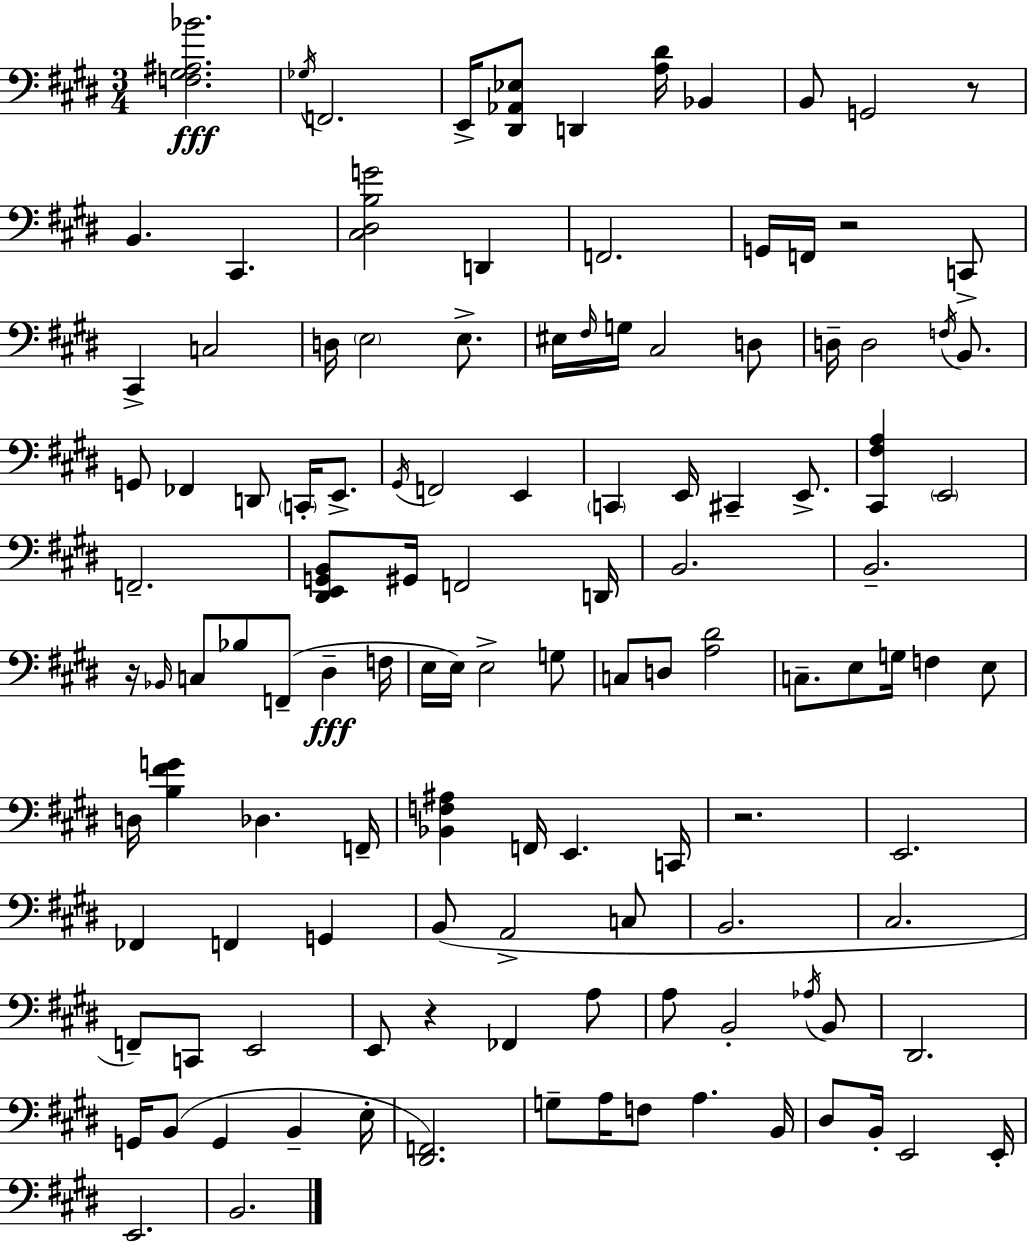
X:1
T:
M:3/4
L:1/8
K:E clef=bass
!fff![=F,G,^A,_B]6 | {/_G,/2} =F,,6 | !accent!E,,/2 [D,,_A,,_E,] =D,,2 [=A,^D]/2 _B,,2 | B,, =G,,4 z |
B,,3 C,,3 | [C,D,B,=G]4 =D,,2 | =F,,6 | =G,,/2 =F,,/2 z4 !accent!=C,, |
!accent!C,,2 =C,4 | =D,/2 E,4 !accent!E,3/2 | ^E,/2 {F,/2} =G,/2 C,4 =D, | !tenuto!=D,/2 =D,4 {/=F,/2} B,,3/2 |
=G,, _F,,2 =D,, .=C,,/2 !accent!E,,3/2 | {/G,,/2} =F,,4 E,,2 | =C,,2 E,,/2 !tenuto!^C,,2 !accent!E,,3/2 | [C,,F,A,]2 E,,4 |
!tenuto!=F,,6 | [D,,E,,=G,,B,,] ^G,,/2 =F,,4 =D,,/2 | B,,6 | !tenuto!B,,6 |
z/2 {_B,,/2} =C, _B, (!tenuto!=F,, !fff!!tenuto!D,2 =F,/2 | E,/2 E,/2) !accent!E,4 =G, | =C, =D, [A,^D]4 | !tenuto!=C,3/2 E, =G,/2 =F,2 E, |
=D,/2 [B,F=G]2 _D,3 !tenuto!=F,,/2 | [_B,,=F,^A,]2 =F,,/2 E,,3 =C,,/2 | z6 | E,,6 |
_F,,2 =F,,2 =G,,2 | (B,, !accent!A,,4 =C, | B,,6 | C,6 |
!tenuto!=F,,) =C,, E,,4 | E,, z2 _F,,2 A, | A, .B,,4 {/_A,/2} B,, | D,,6 |
=G,,/2 (B,, =G,,2 !tenuto!B,,2 .E,/2 | [D,,=F,,]6) | !tenuto!=G, A,/2 =F, A,3 B,,/2 | D, .B,,/2 E,,4 .E,,/2 |
E,,6 | B,,6 |]